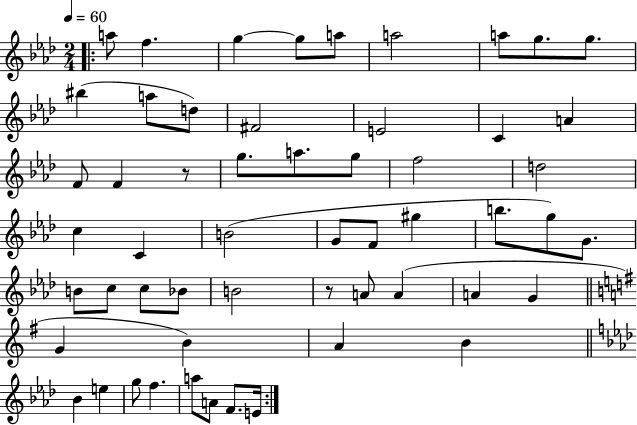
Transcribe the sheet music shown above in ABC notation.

X:1
T:
M:2/4
L:1/8
Q:1/4=60
K:Ab
|: =a f3 | g2- g =a | =a4 | =a g3/2 g3/2 |
(^b2 =a =d) | ^F4 | =E4 | C2 =A2 |
F F2 z | g3/2 =a3/2 g | f4 | =d4 |
c2 C2 | (=B4 | G F ^g2 | =b3/2 g) G3/2 |
=B c c _B | =B4 | z =A (=A2 | =A2 G2 ||
K:Em
G2 B2) | A2 B2 ||
K:Ab
B2 =e2 | g f3 | =a =A F3/2 =E/2 :|